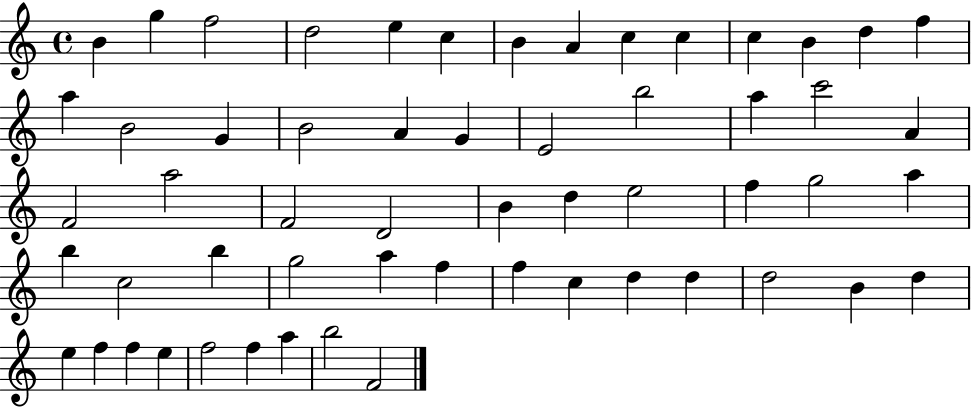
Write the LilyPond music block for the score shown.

{
  \clef treble
  \time 4/4
  \defaultTimeSignature
  \key c \major
  b'4 g''4 f''2 | d''2 e''4 c''4 | b'4 a'4 c''4 c''4 | c''4 b'4 d''4 f''4 | \break a''4 b'2 g'4 | b'2 a'4 g'4 | e'2 b''2 | a''4 c'''2 a'4 | \break f'2 a''2 | f'2 d'2 | b'4 d''4 e''2 | f''4 g''2 a''4 | \break b''4 c''2 b''4 | g''2 a''4 f''4 | f''4 c''4 d''4 d''4 | d''2 b'4 d''4 | \break e''4 f''4 f''4 e''4 | f''2 f''4 a''4 | b''2 f'2 | \bar "|."
}